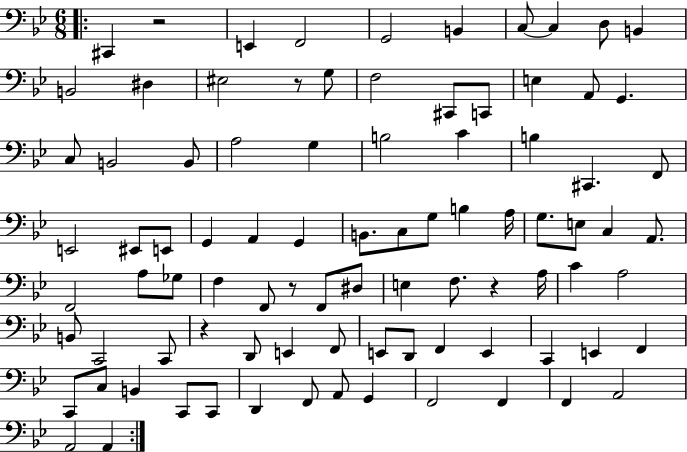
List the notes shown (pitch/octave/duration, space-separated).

C#2/q R/h E2/q F2/h G2/h B2/q C3/e C3/q D3/e B2/q B2/h D#3/q E#3/h R/e G3/e F3/h C#2/e C2/e E3/q A2/e G2/q. C3/e B2/h B2/e A3/h G3/q B3/h C4/q B3/q C#2/q. F2/e E2/h E#2/e E2/e G2/q A2/q G2/q B2/e. C3/e G3/e B3/q A3/s G3/e. E3/e C3/q A2/e. F2/h A3/e Gb3/e F3/q F2/e R/e F2/e D#3/e E3/q F3/e. R/q A3/s C4/q A3/h B2/e C2/h C2/e R/q D2/e E2/q F2/e E2/e D2/e F2/q E2/q C2/q E2/q F2/q C2/e C3/e B2/q C2/e C2/e D2/q F2/e A2/e G2/q F2/h F2/q F2/q A2/h A2/h A2/q